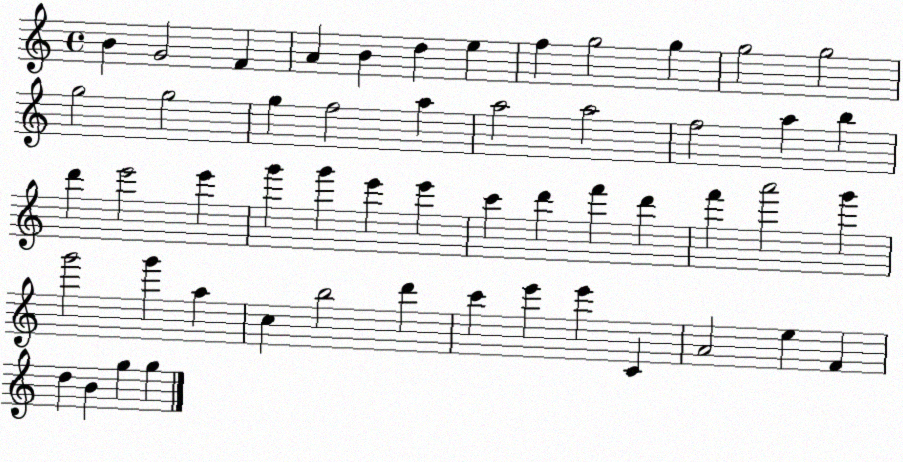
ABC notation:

X:1
T:
M:C
L:1/8
K:C
B2 G4 F2 | A2 B2 d2 e2 | f2 g4 g2 | g4 g4 |
g4 g4 | g2 f4 a2 | a4 a4 | f4 a2 b2 |
d'2 e'4 e'2 | g'2 g'2 e'2 e'2 | c'2 d'2 f'2 d'2 | f'2 a'4 g'2 |
g'4 g'2 a2 | c2 b4 d'2 | c'2 e'2 e'2 C2 | A4 e2 F2 |
d2 B2 g2 g2 |]